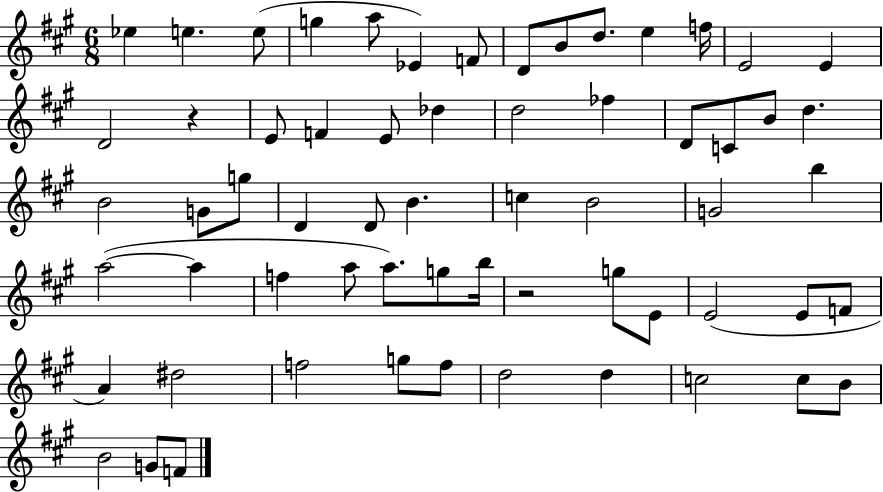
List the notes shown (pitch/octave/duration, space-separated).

Eb5/q E5/q. E5/e G5/q A5/e Eb4/q F4/e D4/e B4/e D5/e. E5/q F5/s E4/h E4/q D4/h R/q E4/e F4/q E4/e Db5/q D5/h Fb5/q D4/e C4/e B4/e D5/q. B4/h G4/e G5/e D4/q D4/e B4/q. C5/q B4/h G4/h B5/q A5/h A5/q F5/q A5/e A5/e. G5/e B5/s R/h G5/e E4/e E4/h E4/e F4/e A4/q D#5/h F5/h G5/e F5/e D5/h D5/q C5/h C5/e B4/e B4/h G4/e F4/e